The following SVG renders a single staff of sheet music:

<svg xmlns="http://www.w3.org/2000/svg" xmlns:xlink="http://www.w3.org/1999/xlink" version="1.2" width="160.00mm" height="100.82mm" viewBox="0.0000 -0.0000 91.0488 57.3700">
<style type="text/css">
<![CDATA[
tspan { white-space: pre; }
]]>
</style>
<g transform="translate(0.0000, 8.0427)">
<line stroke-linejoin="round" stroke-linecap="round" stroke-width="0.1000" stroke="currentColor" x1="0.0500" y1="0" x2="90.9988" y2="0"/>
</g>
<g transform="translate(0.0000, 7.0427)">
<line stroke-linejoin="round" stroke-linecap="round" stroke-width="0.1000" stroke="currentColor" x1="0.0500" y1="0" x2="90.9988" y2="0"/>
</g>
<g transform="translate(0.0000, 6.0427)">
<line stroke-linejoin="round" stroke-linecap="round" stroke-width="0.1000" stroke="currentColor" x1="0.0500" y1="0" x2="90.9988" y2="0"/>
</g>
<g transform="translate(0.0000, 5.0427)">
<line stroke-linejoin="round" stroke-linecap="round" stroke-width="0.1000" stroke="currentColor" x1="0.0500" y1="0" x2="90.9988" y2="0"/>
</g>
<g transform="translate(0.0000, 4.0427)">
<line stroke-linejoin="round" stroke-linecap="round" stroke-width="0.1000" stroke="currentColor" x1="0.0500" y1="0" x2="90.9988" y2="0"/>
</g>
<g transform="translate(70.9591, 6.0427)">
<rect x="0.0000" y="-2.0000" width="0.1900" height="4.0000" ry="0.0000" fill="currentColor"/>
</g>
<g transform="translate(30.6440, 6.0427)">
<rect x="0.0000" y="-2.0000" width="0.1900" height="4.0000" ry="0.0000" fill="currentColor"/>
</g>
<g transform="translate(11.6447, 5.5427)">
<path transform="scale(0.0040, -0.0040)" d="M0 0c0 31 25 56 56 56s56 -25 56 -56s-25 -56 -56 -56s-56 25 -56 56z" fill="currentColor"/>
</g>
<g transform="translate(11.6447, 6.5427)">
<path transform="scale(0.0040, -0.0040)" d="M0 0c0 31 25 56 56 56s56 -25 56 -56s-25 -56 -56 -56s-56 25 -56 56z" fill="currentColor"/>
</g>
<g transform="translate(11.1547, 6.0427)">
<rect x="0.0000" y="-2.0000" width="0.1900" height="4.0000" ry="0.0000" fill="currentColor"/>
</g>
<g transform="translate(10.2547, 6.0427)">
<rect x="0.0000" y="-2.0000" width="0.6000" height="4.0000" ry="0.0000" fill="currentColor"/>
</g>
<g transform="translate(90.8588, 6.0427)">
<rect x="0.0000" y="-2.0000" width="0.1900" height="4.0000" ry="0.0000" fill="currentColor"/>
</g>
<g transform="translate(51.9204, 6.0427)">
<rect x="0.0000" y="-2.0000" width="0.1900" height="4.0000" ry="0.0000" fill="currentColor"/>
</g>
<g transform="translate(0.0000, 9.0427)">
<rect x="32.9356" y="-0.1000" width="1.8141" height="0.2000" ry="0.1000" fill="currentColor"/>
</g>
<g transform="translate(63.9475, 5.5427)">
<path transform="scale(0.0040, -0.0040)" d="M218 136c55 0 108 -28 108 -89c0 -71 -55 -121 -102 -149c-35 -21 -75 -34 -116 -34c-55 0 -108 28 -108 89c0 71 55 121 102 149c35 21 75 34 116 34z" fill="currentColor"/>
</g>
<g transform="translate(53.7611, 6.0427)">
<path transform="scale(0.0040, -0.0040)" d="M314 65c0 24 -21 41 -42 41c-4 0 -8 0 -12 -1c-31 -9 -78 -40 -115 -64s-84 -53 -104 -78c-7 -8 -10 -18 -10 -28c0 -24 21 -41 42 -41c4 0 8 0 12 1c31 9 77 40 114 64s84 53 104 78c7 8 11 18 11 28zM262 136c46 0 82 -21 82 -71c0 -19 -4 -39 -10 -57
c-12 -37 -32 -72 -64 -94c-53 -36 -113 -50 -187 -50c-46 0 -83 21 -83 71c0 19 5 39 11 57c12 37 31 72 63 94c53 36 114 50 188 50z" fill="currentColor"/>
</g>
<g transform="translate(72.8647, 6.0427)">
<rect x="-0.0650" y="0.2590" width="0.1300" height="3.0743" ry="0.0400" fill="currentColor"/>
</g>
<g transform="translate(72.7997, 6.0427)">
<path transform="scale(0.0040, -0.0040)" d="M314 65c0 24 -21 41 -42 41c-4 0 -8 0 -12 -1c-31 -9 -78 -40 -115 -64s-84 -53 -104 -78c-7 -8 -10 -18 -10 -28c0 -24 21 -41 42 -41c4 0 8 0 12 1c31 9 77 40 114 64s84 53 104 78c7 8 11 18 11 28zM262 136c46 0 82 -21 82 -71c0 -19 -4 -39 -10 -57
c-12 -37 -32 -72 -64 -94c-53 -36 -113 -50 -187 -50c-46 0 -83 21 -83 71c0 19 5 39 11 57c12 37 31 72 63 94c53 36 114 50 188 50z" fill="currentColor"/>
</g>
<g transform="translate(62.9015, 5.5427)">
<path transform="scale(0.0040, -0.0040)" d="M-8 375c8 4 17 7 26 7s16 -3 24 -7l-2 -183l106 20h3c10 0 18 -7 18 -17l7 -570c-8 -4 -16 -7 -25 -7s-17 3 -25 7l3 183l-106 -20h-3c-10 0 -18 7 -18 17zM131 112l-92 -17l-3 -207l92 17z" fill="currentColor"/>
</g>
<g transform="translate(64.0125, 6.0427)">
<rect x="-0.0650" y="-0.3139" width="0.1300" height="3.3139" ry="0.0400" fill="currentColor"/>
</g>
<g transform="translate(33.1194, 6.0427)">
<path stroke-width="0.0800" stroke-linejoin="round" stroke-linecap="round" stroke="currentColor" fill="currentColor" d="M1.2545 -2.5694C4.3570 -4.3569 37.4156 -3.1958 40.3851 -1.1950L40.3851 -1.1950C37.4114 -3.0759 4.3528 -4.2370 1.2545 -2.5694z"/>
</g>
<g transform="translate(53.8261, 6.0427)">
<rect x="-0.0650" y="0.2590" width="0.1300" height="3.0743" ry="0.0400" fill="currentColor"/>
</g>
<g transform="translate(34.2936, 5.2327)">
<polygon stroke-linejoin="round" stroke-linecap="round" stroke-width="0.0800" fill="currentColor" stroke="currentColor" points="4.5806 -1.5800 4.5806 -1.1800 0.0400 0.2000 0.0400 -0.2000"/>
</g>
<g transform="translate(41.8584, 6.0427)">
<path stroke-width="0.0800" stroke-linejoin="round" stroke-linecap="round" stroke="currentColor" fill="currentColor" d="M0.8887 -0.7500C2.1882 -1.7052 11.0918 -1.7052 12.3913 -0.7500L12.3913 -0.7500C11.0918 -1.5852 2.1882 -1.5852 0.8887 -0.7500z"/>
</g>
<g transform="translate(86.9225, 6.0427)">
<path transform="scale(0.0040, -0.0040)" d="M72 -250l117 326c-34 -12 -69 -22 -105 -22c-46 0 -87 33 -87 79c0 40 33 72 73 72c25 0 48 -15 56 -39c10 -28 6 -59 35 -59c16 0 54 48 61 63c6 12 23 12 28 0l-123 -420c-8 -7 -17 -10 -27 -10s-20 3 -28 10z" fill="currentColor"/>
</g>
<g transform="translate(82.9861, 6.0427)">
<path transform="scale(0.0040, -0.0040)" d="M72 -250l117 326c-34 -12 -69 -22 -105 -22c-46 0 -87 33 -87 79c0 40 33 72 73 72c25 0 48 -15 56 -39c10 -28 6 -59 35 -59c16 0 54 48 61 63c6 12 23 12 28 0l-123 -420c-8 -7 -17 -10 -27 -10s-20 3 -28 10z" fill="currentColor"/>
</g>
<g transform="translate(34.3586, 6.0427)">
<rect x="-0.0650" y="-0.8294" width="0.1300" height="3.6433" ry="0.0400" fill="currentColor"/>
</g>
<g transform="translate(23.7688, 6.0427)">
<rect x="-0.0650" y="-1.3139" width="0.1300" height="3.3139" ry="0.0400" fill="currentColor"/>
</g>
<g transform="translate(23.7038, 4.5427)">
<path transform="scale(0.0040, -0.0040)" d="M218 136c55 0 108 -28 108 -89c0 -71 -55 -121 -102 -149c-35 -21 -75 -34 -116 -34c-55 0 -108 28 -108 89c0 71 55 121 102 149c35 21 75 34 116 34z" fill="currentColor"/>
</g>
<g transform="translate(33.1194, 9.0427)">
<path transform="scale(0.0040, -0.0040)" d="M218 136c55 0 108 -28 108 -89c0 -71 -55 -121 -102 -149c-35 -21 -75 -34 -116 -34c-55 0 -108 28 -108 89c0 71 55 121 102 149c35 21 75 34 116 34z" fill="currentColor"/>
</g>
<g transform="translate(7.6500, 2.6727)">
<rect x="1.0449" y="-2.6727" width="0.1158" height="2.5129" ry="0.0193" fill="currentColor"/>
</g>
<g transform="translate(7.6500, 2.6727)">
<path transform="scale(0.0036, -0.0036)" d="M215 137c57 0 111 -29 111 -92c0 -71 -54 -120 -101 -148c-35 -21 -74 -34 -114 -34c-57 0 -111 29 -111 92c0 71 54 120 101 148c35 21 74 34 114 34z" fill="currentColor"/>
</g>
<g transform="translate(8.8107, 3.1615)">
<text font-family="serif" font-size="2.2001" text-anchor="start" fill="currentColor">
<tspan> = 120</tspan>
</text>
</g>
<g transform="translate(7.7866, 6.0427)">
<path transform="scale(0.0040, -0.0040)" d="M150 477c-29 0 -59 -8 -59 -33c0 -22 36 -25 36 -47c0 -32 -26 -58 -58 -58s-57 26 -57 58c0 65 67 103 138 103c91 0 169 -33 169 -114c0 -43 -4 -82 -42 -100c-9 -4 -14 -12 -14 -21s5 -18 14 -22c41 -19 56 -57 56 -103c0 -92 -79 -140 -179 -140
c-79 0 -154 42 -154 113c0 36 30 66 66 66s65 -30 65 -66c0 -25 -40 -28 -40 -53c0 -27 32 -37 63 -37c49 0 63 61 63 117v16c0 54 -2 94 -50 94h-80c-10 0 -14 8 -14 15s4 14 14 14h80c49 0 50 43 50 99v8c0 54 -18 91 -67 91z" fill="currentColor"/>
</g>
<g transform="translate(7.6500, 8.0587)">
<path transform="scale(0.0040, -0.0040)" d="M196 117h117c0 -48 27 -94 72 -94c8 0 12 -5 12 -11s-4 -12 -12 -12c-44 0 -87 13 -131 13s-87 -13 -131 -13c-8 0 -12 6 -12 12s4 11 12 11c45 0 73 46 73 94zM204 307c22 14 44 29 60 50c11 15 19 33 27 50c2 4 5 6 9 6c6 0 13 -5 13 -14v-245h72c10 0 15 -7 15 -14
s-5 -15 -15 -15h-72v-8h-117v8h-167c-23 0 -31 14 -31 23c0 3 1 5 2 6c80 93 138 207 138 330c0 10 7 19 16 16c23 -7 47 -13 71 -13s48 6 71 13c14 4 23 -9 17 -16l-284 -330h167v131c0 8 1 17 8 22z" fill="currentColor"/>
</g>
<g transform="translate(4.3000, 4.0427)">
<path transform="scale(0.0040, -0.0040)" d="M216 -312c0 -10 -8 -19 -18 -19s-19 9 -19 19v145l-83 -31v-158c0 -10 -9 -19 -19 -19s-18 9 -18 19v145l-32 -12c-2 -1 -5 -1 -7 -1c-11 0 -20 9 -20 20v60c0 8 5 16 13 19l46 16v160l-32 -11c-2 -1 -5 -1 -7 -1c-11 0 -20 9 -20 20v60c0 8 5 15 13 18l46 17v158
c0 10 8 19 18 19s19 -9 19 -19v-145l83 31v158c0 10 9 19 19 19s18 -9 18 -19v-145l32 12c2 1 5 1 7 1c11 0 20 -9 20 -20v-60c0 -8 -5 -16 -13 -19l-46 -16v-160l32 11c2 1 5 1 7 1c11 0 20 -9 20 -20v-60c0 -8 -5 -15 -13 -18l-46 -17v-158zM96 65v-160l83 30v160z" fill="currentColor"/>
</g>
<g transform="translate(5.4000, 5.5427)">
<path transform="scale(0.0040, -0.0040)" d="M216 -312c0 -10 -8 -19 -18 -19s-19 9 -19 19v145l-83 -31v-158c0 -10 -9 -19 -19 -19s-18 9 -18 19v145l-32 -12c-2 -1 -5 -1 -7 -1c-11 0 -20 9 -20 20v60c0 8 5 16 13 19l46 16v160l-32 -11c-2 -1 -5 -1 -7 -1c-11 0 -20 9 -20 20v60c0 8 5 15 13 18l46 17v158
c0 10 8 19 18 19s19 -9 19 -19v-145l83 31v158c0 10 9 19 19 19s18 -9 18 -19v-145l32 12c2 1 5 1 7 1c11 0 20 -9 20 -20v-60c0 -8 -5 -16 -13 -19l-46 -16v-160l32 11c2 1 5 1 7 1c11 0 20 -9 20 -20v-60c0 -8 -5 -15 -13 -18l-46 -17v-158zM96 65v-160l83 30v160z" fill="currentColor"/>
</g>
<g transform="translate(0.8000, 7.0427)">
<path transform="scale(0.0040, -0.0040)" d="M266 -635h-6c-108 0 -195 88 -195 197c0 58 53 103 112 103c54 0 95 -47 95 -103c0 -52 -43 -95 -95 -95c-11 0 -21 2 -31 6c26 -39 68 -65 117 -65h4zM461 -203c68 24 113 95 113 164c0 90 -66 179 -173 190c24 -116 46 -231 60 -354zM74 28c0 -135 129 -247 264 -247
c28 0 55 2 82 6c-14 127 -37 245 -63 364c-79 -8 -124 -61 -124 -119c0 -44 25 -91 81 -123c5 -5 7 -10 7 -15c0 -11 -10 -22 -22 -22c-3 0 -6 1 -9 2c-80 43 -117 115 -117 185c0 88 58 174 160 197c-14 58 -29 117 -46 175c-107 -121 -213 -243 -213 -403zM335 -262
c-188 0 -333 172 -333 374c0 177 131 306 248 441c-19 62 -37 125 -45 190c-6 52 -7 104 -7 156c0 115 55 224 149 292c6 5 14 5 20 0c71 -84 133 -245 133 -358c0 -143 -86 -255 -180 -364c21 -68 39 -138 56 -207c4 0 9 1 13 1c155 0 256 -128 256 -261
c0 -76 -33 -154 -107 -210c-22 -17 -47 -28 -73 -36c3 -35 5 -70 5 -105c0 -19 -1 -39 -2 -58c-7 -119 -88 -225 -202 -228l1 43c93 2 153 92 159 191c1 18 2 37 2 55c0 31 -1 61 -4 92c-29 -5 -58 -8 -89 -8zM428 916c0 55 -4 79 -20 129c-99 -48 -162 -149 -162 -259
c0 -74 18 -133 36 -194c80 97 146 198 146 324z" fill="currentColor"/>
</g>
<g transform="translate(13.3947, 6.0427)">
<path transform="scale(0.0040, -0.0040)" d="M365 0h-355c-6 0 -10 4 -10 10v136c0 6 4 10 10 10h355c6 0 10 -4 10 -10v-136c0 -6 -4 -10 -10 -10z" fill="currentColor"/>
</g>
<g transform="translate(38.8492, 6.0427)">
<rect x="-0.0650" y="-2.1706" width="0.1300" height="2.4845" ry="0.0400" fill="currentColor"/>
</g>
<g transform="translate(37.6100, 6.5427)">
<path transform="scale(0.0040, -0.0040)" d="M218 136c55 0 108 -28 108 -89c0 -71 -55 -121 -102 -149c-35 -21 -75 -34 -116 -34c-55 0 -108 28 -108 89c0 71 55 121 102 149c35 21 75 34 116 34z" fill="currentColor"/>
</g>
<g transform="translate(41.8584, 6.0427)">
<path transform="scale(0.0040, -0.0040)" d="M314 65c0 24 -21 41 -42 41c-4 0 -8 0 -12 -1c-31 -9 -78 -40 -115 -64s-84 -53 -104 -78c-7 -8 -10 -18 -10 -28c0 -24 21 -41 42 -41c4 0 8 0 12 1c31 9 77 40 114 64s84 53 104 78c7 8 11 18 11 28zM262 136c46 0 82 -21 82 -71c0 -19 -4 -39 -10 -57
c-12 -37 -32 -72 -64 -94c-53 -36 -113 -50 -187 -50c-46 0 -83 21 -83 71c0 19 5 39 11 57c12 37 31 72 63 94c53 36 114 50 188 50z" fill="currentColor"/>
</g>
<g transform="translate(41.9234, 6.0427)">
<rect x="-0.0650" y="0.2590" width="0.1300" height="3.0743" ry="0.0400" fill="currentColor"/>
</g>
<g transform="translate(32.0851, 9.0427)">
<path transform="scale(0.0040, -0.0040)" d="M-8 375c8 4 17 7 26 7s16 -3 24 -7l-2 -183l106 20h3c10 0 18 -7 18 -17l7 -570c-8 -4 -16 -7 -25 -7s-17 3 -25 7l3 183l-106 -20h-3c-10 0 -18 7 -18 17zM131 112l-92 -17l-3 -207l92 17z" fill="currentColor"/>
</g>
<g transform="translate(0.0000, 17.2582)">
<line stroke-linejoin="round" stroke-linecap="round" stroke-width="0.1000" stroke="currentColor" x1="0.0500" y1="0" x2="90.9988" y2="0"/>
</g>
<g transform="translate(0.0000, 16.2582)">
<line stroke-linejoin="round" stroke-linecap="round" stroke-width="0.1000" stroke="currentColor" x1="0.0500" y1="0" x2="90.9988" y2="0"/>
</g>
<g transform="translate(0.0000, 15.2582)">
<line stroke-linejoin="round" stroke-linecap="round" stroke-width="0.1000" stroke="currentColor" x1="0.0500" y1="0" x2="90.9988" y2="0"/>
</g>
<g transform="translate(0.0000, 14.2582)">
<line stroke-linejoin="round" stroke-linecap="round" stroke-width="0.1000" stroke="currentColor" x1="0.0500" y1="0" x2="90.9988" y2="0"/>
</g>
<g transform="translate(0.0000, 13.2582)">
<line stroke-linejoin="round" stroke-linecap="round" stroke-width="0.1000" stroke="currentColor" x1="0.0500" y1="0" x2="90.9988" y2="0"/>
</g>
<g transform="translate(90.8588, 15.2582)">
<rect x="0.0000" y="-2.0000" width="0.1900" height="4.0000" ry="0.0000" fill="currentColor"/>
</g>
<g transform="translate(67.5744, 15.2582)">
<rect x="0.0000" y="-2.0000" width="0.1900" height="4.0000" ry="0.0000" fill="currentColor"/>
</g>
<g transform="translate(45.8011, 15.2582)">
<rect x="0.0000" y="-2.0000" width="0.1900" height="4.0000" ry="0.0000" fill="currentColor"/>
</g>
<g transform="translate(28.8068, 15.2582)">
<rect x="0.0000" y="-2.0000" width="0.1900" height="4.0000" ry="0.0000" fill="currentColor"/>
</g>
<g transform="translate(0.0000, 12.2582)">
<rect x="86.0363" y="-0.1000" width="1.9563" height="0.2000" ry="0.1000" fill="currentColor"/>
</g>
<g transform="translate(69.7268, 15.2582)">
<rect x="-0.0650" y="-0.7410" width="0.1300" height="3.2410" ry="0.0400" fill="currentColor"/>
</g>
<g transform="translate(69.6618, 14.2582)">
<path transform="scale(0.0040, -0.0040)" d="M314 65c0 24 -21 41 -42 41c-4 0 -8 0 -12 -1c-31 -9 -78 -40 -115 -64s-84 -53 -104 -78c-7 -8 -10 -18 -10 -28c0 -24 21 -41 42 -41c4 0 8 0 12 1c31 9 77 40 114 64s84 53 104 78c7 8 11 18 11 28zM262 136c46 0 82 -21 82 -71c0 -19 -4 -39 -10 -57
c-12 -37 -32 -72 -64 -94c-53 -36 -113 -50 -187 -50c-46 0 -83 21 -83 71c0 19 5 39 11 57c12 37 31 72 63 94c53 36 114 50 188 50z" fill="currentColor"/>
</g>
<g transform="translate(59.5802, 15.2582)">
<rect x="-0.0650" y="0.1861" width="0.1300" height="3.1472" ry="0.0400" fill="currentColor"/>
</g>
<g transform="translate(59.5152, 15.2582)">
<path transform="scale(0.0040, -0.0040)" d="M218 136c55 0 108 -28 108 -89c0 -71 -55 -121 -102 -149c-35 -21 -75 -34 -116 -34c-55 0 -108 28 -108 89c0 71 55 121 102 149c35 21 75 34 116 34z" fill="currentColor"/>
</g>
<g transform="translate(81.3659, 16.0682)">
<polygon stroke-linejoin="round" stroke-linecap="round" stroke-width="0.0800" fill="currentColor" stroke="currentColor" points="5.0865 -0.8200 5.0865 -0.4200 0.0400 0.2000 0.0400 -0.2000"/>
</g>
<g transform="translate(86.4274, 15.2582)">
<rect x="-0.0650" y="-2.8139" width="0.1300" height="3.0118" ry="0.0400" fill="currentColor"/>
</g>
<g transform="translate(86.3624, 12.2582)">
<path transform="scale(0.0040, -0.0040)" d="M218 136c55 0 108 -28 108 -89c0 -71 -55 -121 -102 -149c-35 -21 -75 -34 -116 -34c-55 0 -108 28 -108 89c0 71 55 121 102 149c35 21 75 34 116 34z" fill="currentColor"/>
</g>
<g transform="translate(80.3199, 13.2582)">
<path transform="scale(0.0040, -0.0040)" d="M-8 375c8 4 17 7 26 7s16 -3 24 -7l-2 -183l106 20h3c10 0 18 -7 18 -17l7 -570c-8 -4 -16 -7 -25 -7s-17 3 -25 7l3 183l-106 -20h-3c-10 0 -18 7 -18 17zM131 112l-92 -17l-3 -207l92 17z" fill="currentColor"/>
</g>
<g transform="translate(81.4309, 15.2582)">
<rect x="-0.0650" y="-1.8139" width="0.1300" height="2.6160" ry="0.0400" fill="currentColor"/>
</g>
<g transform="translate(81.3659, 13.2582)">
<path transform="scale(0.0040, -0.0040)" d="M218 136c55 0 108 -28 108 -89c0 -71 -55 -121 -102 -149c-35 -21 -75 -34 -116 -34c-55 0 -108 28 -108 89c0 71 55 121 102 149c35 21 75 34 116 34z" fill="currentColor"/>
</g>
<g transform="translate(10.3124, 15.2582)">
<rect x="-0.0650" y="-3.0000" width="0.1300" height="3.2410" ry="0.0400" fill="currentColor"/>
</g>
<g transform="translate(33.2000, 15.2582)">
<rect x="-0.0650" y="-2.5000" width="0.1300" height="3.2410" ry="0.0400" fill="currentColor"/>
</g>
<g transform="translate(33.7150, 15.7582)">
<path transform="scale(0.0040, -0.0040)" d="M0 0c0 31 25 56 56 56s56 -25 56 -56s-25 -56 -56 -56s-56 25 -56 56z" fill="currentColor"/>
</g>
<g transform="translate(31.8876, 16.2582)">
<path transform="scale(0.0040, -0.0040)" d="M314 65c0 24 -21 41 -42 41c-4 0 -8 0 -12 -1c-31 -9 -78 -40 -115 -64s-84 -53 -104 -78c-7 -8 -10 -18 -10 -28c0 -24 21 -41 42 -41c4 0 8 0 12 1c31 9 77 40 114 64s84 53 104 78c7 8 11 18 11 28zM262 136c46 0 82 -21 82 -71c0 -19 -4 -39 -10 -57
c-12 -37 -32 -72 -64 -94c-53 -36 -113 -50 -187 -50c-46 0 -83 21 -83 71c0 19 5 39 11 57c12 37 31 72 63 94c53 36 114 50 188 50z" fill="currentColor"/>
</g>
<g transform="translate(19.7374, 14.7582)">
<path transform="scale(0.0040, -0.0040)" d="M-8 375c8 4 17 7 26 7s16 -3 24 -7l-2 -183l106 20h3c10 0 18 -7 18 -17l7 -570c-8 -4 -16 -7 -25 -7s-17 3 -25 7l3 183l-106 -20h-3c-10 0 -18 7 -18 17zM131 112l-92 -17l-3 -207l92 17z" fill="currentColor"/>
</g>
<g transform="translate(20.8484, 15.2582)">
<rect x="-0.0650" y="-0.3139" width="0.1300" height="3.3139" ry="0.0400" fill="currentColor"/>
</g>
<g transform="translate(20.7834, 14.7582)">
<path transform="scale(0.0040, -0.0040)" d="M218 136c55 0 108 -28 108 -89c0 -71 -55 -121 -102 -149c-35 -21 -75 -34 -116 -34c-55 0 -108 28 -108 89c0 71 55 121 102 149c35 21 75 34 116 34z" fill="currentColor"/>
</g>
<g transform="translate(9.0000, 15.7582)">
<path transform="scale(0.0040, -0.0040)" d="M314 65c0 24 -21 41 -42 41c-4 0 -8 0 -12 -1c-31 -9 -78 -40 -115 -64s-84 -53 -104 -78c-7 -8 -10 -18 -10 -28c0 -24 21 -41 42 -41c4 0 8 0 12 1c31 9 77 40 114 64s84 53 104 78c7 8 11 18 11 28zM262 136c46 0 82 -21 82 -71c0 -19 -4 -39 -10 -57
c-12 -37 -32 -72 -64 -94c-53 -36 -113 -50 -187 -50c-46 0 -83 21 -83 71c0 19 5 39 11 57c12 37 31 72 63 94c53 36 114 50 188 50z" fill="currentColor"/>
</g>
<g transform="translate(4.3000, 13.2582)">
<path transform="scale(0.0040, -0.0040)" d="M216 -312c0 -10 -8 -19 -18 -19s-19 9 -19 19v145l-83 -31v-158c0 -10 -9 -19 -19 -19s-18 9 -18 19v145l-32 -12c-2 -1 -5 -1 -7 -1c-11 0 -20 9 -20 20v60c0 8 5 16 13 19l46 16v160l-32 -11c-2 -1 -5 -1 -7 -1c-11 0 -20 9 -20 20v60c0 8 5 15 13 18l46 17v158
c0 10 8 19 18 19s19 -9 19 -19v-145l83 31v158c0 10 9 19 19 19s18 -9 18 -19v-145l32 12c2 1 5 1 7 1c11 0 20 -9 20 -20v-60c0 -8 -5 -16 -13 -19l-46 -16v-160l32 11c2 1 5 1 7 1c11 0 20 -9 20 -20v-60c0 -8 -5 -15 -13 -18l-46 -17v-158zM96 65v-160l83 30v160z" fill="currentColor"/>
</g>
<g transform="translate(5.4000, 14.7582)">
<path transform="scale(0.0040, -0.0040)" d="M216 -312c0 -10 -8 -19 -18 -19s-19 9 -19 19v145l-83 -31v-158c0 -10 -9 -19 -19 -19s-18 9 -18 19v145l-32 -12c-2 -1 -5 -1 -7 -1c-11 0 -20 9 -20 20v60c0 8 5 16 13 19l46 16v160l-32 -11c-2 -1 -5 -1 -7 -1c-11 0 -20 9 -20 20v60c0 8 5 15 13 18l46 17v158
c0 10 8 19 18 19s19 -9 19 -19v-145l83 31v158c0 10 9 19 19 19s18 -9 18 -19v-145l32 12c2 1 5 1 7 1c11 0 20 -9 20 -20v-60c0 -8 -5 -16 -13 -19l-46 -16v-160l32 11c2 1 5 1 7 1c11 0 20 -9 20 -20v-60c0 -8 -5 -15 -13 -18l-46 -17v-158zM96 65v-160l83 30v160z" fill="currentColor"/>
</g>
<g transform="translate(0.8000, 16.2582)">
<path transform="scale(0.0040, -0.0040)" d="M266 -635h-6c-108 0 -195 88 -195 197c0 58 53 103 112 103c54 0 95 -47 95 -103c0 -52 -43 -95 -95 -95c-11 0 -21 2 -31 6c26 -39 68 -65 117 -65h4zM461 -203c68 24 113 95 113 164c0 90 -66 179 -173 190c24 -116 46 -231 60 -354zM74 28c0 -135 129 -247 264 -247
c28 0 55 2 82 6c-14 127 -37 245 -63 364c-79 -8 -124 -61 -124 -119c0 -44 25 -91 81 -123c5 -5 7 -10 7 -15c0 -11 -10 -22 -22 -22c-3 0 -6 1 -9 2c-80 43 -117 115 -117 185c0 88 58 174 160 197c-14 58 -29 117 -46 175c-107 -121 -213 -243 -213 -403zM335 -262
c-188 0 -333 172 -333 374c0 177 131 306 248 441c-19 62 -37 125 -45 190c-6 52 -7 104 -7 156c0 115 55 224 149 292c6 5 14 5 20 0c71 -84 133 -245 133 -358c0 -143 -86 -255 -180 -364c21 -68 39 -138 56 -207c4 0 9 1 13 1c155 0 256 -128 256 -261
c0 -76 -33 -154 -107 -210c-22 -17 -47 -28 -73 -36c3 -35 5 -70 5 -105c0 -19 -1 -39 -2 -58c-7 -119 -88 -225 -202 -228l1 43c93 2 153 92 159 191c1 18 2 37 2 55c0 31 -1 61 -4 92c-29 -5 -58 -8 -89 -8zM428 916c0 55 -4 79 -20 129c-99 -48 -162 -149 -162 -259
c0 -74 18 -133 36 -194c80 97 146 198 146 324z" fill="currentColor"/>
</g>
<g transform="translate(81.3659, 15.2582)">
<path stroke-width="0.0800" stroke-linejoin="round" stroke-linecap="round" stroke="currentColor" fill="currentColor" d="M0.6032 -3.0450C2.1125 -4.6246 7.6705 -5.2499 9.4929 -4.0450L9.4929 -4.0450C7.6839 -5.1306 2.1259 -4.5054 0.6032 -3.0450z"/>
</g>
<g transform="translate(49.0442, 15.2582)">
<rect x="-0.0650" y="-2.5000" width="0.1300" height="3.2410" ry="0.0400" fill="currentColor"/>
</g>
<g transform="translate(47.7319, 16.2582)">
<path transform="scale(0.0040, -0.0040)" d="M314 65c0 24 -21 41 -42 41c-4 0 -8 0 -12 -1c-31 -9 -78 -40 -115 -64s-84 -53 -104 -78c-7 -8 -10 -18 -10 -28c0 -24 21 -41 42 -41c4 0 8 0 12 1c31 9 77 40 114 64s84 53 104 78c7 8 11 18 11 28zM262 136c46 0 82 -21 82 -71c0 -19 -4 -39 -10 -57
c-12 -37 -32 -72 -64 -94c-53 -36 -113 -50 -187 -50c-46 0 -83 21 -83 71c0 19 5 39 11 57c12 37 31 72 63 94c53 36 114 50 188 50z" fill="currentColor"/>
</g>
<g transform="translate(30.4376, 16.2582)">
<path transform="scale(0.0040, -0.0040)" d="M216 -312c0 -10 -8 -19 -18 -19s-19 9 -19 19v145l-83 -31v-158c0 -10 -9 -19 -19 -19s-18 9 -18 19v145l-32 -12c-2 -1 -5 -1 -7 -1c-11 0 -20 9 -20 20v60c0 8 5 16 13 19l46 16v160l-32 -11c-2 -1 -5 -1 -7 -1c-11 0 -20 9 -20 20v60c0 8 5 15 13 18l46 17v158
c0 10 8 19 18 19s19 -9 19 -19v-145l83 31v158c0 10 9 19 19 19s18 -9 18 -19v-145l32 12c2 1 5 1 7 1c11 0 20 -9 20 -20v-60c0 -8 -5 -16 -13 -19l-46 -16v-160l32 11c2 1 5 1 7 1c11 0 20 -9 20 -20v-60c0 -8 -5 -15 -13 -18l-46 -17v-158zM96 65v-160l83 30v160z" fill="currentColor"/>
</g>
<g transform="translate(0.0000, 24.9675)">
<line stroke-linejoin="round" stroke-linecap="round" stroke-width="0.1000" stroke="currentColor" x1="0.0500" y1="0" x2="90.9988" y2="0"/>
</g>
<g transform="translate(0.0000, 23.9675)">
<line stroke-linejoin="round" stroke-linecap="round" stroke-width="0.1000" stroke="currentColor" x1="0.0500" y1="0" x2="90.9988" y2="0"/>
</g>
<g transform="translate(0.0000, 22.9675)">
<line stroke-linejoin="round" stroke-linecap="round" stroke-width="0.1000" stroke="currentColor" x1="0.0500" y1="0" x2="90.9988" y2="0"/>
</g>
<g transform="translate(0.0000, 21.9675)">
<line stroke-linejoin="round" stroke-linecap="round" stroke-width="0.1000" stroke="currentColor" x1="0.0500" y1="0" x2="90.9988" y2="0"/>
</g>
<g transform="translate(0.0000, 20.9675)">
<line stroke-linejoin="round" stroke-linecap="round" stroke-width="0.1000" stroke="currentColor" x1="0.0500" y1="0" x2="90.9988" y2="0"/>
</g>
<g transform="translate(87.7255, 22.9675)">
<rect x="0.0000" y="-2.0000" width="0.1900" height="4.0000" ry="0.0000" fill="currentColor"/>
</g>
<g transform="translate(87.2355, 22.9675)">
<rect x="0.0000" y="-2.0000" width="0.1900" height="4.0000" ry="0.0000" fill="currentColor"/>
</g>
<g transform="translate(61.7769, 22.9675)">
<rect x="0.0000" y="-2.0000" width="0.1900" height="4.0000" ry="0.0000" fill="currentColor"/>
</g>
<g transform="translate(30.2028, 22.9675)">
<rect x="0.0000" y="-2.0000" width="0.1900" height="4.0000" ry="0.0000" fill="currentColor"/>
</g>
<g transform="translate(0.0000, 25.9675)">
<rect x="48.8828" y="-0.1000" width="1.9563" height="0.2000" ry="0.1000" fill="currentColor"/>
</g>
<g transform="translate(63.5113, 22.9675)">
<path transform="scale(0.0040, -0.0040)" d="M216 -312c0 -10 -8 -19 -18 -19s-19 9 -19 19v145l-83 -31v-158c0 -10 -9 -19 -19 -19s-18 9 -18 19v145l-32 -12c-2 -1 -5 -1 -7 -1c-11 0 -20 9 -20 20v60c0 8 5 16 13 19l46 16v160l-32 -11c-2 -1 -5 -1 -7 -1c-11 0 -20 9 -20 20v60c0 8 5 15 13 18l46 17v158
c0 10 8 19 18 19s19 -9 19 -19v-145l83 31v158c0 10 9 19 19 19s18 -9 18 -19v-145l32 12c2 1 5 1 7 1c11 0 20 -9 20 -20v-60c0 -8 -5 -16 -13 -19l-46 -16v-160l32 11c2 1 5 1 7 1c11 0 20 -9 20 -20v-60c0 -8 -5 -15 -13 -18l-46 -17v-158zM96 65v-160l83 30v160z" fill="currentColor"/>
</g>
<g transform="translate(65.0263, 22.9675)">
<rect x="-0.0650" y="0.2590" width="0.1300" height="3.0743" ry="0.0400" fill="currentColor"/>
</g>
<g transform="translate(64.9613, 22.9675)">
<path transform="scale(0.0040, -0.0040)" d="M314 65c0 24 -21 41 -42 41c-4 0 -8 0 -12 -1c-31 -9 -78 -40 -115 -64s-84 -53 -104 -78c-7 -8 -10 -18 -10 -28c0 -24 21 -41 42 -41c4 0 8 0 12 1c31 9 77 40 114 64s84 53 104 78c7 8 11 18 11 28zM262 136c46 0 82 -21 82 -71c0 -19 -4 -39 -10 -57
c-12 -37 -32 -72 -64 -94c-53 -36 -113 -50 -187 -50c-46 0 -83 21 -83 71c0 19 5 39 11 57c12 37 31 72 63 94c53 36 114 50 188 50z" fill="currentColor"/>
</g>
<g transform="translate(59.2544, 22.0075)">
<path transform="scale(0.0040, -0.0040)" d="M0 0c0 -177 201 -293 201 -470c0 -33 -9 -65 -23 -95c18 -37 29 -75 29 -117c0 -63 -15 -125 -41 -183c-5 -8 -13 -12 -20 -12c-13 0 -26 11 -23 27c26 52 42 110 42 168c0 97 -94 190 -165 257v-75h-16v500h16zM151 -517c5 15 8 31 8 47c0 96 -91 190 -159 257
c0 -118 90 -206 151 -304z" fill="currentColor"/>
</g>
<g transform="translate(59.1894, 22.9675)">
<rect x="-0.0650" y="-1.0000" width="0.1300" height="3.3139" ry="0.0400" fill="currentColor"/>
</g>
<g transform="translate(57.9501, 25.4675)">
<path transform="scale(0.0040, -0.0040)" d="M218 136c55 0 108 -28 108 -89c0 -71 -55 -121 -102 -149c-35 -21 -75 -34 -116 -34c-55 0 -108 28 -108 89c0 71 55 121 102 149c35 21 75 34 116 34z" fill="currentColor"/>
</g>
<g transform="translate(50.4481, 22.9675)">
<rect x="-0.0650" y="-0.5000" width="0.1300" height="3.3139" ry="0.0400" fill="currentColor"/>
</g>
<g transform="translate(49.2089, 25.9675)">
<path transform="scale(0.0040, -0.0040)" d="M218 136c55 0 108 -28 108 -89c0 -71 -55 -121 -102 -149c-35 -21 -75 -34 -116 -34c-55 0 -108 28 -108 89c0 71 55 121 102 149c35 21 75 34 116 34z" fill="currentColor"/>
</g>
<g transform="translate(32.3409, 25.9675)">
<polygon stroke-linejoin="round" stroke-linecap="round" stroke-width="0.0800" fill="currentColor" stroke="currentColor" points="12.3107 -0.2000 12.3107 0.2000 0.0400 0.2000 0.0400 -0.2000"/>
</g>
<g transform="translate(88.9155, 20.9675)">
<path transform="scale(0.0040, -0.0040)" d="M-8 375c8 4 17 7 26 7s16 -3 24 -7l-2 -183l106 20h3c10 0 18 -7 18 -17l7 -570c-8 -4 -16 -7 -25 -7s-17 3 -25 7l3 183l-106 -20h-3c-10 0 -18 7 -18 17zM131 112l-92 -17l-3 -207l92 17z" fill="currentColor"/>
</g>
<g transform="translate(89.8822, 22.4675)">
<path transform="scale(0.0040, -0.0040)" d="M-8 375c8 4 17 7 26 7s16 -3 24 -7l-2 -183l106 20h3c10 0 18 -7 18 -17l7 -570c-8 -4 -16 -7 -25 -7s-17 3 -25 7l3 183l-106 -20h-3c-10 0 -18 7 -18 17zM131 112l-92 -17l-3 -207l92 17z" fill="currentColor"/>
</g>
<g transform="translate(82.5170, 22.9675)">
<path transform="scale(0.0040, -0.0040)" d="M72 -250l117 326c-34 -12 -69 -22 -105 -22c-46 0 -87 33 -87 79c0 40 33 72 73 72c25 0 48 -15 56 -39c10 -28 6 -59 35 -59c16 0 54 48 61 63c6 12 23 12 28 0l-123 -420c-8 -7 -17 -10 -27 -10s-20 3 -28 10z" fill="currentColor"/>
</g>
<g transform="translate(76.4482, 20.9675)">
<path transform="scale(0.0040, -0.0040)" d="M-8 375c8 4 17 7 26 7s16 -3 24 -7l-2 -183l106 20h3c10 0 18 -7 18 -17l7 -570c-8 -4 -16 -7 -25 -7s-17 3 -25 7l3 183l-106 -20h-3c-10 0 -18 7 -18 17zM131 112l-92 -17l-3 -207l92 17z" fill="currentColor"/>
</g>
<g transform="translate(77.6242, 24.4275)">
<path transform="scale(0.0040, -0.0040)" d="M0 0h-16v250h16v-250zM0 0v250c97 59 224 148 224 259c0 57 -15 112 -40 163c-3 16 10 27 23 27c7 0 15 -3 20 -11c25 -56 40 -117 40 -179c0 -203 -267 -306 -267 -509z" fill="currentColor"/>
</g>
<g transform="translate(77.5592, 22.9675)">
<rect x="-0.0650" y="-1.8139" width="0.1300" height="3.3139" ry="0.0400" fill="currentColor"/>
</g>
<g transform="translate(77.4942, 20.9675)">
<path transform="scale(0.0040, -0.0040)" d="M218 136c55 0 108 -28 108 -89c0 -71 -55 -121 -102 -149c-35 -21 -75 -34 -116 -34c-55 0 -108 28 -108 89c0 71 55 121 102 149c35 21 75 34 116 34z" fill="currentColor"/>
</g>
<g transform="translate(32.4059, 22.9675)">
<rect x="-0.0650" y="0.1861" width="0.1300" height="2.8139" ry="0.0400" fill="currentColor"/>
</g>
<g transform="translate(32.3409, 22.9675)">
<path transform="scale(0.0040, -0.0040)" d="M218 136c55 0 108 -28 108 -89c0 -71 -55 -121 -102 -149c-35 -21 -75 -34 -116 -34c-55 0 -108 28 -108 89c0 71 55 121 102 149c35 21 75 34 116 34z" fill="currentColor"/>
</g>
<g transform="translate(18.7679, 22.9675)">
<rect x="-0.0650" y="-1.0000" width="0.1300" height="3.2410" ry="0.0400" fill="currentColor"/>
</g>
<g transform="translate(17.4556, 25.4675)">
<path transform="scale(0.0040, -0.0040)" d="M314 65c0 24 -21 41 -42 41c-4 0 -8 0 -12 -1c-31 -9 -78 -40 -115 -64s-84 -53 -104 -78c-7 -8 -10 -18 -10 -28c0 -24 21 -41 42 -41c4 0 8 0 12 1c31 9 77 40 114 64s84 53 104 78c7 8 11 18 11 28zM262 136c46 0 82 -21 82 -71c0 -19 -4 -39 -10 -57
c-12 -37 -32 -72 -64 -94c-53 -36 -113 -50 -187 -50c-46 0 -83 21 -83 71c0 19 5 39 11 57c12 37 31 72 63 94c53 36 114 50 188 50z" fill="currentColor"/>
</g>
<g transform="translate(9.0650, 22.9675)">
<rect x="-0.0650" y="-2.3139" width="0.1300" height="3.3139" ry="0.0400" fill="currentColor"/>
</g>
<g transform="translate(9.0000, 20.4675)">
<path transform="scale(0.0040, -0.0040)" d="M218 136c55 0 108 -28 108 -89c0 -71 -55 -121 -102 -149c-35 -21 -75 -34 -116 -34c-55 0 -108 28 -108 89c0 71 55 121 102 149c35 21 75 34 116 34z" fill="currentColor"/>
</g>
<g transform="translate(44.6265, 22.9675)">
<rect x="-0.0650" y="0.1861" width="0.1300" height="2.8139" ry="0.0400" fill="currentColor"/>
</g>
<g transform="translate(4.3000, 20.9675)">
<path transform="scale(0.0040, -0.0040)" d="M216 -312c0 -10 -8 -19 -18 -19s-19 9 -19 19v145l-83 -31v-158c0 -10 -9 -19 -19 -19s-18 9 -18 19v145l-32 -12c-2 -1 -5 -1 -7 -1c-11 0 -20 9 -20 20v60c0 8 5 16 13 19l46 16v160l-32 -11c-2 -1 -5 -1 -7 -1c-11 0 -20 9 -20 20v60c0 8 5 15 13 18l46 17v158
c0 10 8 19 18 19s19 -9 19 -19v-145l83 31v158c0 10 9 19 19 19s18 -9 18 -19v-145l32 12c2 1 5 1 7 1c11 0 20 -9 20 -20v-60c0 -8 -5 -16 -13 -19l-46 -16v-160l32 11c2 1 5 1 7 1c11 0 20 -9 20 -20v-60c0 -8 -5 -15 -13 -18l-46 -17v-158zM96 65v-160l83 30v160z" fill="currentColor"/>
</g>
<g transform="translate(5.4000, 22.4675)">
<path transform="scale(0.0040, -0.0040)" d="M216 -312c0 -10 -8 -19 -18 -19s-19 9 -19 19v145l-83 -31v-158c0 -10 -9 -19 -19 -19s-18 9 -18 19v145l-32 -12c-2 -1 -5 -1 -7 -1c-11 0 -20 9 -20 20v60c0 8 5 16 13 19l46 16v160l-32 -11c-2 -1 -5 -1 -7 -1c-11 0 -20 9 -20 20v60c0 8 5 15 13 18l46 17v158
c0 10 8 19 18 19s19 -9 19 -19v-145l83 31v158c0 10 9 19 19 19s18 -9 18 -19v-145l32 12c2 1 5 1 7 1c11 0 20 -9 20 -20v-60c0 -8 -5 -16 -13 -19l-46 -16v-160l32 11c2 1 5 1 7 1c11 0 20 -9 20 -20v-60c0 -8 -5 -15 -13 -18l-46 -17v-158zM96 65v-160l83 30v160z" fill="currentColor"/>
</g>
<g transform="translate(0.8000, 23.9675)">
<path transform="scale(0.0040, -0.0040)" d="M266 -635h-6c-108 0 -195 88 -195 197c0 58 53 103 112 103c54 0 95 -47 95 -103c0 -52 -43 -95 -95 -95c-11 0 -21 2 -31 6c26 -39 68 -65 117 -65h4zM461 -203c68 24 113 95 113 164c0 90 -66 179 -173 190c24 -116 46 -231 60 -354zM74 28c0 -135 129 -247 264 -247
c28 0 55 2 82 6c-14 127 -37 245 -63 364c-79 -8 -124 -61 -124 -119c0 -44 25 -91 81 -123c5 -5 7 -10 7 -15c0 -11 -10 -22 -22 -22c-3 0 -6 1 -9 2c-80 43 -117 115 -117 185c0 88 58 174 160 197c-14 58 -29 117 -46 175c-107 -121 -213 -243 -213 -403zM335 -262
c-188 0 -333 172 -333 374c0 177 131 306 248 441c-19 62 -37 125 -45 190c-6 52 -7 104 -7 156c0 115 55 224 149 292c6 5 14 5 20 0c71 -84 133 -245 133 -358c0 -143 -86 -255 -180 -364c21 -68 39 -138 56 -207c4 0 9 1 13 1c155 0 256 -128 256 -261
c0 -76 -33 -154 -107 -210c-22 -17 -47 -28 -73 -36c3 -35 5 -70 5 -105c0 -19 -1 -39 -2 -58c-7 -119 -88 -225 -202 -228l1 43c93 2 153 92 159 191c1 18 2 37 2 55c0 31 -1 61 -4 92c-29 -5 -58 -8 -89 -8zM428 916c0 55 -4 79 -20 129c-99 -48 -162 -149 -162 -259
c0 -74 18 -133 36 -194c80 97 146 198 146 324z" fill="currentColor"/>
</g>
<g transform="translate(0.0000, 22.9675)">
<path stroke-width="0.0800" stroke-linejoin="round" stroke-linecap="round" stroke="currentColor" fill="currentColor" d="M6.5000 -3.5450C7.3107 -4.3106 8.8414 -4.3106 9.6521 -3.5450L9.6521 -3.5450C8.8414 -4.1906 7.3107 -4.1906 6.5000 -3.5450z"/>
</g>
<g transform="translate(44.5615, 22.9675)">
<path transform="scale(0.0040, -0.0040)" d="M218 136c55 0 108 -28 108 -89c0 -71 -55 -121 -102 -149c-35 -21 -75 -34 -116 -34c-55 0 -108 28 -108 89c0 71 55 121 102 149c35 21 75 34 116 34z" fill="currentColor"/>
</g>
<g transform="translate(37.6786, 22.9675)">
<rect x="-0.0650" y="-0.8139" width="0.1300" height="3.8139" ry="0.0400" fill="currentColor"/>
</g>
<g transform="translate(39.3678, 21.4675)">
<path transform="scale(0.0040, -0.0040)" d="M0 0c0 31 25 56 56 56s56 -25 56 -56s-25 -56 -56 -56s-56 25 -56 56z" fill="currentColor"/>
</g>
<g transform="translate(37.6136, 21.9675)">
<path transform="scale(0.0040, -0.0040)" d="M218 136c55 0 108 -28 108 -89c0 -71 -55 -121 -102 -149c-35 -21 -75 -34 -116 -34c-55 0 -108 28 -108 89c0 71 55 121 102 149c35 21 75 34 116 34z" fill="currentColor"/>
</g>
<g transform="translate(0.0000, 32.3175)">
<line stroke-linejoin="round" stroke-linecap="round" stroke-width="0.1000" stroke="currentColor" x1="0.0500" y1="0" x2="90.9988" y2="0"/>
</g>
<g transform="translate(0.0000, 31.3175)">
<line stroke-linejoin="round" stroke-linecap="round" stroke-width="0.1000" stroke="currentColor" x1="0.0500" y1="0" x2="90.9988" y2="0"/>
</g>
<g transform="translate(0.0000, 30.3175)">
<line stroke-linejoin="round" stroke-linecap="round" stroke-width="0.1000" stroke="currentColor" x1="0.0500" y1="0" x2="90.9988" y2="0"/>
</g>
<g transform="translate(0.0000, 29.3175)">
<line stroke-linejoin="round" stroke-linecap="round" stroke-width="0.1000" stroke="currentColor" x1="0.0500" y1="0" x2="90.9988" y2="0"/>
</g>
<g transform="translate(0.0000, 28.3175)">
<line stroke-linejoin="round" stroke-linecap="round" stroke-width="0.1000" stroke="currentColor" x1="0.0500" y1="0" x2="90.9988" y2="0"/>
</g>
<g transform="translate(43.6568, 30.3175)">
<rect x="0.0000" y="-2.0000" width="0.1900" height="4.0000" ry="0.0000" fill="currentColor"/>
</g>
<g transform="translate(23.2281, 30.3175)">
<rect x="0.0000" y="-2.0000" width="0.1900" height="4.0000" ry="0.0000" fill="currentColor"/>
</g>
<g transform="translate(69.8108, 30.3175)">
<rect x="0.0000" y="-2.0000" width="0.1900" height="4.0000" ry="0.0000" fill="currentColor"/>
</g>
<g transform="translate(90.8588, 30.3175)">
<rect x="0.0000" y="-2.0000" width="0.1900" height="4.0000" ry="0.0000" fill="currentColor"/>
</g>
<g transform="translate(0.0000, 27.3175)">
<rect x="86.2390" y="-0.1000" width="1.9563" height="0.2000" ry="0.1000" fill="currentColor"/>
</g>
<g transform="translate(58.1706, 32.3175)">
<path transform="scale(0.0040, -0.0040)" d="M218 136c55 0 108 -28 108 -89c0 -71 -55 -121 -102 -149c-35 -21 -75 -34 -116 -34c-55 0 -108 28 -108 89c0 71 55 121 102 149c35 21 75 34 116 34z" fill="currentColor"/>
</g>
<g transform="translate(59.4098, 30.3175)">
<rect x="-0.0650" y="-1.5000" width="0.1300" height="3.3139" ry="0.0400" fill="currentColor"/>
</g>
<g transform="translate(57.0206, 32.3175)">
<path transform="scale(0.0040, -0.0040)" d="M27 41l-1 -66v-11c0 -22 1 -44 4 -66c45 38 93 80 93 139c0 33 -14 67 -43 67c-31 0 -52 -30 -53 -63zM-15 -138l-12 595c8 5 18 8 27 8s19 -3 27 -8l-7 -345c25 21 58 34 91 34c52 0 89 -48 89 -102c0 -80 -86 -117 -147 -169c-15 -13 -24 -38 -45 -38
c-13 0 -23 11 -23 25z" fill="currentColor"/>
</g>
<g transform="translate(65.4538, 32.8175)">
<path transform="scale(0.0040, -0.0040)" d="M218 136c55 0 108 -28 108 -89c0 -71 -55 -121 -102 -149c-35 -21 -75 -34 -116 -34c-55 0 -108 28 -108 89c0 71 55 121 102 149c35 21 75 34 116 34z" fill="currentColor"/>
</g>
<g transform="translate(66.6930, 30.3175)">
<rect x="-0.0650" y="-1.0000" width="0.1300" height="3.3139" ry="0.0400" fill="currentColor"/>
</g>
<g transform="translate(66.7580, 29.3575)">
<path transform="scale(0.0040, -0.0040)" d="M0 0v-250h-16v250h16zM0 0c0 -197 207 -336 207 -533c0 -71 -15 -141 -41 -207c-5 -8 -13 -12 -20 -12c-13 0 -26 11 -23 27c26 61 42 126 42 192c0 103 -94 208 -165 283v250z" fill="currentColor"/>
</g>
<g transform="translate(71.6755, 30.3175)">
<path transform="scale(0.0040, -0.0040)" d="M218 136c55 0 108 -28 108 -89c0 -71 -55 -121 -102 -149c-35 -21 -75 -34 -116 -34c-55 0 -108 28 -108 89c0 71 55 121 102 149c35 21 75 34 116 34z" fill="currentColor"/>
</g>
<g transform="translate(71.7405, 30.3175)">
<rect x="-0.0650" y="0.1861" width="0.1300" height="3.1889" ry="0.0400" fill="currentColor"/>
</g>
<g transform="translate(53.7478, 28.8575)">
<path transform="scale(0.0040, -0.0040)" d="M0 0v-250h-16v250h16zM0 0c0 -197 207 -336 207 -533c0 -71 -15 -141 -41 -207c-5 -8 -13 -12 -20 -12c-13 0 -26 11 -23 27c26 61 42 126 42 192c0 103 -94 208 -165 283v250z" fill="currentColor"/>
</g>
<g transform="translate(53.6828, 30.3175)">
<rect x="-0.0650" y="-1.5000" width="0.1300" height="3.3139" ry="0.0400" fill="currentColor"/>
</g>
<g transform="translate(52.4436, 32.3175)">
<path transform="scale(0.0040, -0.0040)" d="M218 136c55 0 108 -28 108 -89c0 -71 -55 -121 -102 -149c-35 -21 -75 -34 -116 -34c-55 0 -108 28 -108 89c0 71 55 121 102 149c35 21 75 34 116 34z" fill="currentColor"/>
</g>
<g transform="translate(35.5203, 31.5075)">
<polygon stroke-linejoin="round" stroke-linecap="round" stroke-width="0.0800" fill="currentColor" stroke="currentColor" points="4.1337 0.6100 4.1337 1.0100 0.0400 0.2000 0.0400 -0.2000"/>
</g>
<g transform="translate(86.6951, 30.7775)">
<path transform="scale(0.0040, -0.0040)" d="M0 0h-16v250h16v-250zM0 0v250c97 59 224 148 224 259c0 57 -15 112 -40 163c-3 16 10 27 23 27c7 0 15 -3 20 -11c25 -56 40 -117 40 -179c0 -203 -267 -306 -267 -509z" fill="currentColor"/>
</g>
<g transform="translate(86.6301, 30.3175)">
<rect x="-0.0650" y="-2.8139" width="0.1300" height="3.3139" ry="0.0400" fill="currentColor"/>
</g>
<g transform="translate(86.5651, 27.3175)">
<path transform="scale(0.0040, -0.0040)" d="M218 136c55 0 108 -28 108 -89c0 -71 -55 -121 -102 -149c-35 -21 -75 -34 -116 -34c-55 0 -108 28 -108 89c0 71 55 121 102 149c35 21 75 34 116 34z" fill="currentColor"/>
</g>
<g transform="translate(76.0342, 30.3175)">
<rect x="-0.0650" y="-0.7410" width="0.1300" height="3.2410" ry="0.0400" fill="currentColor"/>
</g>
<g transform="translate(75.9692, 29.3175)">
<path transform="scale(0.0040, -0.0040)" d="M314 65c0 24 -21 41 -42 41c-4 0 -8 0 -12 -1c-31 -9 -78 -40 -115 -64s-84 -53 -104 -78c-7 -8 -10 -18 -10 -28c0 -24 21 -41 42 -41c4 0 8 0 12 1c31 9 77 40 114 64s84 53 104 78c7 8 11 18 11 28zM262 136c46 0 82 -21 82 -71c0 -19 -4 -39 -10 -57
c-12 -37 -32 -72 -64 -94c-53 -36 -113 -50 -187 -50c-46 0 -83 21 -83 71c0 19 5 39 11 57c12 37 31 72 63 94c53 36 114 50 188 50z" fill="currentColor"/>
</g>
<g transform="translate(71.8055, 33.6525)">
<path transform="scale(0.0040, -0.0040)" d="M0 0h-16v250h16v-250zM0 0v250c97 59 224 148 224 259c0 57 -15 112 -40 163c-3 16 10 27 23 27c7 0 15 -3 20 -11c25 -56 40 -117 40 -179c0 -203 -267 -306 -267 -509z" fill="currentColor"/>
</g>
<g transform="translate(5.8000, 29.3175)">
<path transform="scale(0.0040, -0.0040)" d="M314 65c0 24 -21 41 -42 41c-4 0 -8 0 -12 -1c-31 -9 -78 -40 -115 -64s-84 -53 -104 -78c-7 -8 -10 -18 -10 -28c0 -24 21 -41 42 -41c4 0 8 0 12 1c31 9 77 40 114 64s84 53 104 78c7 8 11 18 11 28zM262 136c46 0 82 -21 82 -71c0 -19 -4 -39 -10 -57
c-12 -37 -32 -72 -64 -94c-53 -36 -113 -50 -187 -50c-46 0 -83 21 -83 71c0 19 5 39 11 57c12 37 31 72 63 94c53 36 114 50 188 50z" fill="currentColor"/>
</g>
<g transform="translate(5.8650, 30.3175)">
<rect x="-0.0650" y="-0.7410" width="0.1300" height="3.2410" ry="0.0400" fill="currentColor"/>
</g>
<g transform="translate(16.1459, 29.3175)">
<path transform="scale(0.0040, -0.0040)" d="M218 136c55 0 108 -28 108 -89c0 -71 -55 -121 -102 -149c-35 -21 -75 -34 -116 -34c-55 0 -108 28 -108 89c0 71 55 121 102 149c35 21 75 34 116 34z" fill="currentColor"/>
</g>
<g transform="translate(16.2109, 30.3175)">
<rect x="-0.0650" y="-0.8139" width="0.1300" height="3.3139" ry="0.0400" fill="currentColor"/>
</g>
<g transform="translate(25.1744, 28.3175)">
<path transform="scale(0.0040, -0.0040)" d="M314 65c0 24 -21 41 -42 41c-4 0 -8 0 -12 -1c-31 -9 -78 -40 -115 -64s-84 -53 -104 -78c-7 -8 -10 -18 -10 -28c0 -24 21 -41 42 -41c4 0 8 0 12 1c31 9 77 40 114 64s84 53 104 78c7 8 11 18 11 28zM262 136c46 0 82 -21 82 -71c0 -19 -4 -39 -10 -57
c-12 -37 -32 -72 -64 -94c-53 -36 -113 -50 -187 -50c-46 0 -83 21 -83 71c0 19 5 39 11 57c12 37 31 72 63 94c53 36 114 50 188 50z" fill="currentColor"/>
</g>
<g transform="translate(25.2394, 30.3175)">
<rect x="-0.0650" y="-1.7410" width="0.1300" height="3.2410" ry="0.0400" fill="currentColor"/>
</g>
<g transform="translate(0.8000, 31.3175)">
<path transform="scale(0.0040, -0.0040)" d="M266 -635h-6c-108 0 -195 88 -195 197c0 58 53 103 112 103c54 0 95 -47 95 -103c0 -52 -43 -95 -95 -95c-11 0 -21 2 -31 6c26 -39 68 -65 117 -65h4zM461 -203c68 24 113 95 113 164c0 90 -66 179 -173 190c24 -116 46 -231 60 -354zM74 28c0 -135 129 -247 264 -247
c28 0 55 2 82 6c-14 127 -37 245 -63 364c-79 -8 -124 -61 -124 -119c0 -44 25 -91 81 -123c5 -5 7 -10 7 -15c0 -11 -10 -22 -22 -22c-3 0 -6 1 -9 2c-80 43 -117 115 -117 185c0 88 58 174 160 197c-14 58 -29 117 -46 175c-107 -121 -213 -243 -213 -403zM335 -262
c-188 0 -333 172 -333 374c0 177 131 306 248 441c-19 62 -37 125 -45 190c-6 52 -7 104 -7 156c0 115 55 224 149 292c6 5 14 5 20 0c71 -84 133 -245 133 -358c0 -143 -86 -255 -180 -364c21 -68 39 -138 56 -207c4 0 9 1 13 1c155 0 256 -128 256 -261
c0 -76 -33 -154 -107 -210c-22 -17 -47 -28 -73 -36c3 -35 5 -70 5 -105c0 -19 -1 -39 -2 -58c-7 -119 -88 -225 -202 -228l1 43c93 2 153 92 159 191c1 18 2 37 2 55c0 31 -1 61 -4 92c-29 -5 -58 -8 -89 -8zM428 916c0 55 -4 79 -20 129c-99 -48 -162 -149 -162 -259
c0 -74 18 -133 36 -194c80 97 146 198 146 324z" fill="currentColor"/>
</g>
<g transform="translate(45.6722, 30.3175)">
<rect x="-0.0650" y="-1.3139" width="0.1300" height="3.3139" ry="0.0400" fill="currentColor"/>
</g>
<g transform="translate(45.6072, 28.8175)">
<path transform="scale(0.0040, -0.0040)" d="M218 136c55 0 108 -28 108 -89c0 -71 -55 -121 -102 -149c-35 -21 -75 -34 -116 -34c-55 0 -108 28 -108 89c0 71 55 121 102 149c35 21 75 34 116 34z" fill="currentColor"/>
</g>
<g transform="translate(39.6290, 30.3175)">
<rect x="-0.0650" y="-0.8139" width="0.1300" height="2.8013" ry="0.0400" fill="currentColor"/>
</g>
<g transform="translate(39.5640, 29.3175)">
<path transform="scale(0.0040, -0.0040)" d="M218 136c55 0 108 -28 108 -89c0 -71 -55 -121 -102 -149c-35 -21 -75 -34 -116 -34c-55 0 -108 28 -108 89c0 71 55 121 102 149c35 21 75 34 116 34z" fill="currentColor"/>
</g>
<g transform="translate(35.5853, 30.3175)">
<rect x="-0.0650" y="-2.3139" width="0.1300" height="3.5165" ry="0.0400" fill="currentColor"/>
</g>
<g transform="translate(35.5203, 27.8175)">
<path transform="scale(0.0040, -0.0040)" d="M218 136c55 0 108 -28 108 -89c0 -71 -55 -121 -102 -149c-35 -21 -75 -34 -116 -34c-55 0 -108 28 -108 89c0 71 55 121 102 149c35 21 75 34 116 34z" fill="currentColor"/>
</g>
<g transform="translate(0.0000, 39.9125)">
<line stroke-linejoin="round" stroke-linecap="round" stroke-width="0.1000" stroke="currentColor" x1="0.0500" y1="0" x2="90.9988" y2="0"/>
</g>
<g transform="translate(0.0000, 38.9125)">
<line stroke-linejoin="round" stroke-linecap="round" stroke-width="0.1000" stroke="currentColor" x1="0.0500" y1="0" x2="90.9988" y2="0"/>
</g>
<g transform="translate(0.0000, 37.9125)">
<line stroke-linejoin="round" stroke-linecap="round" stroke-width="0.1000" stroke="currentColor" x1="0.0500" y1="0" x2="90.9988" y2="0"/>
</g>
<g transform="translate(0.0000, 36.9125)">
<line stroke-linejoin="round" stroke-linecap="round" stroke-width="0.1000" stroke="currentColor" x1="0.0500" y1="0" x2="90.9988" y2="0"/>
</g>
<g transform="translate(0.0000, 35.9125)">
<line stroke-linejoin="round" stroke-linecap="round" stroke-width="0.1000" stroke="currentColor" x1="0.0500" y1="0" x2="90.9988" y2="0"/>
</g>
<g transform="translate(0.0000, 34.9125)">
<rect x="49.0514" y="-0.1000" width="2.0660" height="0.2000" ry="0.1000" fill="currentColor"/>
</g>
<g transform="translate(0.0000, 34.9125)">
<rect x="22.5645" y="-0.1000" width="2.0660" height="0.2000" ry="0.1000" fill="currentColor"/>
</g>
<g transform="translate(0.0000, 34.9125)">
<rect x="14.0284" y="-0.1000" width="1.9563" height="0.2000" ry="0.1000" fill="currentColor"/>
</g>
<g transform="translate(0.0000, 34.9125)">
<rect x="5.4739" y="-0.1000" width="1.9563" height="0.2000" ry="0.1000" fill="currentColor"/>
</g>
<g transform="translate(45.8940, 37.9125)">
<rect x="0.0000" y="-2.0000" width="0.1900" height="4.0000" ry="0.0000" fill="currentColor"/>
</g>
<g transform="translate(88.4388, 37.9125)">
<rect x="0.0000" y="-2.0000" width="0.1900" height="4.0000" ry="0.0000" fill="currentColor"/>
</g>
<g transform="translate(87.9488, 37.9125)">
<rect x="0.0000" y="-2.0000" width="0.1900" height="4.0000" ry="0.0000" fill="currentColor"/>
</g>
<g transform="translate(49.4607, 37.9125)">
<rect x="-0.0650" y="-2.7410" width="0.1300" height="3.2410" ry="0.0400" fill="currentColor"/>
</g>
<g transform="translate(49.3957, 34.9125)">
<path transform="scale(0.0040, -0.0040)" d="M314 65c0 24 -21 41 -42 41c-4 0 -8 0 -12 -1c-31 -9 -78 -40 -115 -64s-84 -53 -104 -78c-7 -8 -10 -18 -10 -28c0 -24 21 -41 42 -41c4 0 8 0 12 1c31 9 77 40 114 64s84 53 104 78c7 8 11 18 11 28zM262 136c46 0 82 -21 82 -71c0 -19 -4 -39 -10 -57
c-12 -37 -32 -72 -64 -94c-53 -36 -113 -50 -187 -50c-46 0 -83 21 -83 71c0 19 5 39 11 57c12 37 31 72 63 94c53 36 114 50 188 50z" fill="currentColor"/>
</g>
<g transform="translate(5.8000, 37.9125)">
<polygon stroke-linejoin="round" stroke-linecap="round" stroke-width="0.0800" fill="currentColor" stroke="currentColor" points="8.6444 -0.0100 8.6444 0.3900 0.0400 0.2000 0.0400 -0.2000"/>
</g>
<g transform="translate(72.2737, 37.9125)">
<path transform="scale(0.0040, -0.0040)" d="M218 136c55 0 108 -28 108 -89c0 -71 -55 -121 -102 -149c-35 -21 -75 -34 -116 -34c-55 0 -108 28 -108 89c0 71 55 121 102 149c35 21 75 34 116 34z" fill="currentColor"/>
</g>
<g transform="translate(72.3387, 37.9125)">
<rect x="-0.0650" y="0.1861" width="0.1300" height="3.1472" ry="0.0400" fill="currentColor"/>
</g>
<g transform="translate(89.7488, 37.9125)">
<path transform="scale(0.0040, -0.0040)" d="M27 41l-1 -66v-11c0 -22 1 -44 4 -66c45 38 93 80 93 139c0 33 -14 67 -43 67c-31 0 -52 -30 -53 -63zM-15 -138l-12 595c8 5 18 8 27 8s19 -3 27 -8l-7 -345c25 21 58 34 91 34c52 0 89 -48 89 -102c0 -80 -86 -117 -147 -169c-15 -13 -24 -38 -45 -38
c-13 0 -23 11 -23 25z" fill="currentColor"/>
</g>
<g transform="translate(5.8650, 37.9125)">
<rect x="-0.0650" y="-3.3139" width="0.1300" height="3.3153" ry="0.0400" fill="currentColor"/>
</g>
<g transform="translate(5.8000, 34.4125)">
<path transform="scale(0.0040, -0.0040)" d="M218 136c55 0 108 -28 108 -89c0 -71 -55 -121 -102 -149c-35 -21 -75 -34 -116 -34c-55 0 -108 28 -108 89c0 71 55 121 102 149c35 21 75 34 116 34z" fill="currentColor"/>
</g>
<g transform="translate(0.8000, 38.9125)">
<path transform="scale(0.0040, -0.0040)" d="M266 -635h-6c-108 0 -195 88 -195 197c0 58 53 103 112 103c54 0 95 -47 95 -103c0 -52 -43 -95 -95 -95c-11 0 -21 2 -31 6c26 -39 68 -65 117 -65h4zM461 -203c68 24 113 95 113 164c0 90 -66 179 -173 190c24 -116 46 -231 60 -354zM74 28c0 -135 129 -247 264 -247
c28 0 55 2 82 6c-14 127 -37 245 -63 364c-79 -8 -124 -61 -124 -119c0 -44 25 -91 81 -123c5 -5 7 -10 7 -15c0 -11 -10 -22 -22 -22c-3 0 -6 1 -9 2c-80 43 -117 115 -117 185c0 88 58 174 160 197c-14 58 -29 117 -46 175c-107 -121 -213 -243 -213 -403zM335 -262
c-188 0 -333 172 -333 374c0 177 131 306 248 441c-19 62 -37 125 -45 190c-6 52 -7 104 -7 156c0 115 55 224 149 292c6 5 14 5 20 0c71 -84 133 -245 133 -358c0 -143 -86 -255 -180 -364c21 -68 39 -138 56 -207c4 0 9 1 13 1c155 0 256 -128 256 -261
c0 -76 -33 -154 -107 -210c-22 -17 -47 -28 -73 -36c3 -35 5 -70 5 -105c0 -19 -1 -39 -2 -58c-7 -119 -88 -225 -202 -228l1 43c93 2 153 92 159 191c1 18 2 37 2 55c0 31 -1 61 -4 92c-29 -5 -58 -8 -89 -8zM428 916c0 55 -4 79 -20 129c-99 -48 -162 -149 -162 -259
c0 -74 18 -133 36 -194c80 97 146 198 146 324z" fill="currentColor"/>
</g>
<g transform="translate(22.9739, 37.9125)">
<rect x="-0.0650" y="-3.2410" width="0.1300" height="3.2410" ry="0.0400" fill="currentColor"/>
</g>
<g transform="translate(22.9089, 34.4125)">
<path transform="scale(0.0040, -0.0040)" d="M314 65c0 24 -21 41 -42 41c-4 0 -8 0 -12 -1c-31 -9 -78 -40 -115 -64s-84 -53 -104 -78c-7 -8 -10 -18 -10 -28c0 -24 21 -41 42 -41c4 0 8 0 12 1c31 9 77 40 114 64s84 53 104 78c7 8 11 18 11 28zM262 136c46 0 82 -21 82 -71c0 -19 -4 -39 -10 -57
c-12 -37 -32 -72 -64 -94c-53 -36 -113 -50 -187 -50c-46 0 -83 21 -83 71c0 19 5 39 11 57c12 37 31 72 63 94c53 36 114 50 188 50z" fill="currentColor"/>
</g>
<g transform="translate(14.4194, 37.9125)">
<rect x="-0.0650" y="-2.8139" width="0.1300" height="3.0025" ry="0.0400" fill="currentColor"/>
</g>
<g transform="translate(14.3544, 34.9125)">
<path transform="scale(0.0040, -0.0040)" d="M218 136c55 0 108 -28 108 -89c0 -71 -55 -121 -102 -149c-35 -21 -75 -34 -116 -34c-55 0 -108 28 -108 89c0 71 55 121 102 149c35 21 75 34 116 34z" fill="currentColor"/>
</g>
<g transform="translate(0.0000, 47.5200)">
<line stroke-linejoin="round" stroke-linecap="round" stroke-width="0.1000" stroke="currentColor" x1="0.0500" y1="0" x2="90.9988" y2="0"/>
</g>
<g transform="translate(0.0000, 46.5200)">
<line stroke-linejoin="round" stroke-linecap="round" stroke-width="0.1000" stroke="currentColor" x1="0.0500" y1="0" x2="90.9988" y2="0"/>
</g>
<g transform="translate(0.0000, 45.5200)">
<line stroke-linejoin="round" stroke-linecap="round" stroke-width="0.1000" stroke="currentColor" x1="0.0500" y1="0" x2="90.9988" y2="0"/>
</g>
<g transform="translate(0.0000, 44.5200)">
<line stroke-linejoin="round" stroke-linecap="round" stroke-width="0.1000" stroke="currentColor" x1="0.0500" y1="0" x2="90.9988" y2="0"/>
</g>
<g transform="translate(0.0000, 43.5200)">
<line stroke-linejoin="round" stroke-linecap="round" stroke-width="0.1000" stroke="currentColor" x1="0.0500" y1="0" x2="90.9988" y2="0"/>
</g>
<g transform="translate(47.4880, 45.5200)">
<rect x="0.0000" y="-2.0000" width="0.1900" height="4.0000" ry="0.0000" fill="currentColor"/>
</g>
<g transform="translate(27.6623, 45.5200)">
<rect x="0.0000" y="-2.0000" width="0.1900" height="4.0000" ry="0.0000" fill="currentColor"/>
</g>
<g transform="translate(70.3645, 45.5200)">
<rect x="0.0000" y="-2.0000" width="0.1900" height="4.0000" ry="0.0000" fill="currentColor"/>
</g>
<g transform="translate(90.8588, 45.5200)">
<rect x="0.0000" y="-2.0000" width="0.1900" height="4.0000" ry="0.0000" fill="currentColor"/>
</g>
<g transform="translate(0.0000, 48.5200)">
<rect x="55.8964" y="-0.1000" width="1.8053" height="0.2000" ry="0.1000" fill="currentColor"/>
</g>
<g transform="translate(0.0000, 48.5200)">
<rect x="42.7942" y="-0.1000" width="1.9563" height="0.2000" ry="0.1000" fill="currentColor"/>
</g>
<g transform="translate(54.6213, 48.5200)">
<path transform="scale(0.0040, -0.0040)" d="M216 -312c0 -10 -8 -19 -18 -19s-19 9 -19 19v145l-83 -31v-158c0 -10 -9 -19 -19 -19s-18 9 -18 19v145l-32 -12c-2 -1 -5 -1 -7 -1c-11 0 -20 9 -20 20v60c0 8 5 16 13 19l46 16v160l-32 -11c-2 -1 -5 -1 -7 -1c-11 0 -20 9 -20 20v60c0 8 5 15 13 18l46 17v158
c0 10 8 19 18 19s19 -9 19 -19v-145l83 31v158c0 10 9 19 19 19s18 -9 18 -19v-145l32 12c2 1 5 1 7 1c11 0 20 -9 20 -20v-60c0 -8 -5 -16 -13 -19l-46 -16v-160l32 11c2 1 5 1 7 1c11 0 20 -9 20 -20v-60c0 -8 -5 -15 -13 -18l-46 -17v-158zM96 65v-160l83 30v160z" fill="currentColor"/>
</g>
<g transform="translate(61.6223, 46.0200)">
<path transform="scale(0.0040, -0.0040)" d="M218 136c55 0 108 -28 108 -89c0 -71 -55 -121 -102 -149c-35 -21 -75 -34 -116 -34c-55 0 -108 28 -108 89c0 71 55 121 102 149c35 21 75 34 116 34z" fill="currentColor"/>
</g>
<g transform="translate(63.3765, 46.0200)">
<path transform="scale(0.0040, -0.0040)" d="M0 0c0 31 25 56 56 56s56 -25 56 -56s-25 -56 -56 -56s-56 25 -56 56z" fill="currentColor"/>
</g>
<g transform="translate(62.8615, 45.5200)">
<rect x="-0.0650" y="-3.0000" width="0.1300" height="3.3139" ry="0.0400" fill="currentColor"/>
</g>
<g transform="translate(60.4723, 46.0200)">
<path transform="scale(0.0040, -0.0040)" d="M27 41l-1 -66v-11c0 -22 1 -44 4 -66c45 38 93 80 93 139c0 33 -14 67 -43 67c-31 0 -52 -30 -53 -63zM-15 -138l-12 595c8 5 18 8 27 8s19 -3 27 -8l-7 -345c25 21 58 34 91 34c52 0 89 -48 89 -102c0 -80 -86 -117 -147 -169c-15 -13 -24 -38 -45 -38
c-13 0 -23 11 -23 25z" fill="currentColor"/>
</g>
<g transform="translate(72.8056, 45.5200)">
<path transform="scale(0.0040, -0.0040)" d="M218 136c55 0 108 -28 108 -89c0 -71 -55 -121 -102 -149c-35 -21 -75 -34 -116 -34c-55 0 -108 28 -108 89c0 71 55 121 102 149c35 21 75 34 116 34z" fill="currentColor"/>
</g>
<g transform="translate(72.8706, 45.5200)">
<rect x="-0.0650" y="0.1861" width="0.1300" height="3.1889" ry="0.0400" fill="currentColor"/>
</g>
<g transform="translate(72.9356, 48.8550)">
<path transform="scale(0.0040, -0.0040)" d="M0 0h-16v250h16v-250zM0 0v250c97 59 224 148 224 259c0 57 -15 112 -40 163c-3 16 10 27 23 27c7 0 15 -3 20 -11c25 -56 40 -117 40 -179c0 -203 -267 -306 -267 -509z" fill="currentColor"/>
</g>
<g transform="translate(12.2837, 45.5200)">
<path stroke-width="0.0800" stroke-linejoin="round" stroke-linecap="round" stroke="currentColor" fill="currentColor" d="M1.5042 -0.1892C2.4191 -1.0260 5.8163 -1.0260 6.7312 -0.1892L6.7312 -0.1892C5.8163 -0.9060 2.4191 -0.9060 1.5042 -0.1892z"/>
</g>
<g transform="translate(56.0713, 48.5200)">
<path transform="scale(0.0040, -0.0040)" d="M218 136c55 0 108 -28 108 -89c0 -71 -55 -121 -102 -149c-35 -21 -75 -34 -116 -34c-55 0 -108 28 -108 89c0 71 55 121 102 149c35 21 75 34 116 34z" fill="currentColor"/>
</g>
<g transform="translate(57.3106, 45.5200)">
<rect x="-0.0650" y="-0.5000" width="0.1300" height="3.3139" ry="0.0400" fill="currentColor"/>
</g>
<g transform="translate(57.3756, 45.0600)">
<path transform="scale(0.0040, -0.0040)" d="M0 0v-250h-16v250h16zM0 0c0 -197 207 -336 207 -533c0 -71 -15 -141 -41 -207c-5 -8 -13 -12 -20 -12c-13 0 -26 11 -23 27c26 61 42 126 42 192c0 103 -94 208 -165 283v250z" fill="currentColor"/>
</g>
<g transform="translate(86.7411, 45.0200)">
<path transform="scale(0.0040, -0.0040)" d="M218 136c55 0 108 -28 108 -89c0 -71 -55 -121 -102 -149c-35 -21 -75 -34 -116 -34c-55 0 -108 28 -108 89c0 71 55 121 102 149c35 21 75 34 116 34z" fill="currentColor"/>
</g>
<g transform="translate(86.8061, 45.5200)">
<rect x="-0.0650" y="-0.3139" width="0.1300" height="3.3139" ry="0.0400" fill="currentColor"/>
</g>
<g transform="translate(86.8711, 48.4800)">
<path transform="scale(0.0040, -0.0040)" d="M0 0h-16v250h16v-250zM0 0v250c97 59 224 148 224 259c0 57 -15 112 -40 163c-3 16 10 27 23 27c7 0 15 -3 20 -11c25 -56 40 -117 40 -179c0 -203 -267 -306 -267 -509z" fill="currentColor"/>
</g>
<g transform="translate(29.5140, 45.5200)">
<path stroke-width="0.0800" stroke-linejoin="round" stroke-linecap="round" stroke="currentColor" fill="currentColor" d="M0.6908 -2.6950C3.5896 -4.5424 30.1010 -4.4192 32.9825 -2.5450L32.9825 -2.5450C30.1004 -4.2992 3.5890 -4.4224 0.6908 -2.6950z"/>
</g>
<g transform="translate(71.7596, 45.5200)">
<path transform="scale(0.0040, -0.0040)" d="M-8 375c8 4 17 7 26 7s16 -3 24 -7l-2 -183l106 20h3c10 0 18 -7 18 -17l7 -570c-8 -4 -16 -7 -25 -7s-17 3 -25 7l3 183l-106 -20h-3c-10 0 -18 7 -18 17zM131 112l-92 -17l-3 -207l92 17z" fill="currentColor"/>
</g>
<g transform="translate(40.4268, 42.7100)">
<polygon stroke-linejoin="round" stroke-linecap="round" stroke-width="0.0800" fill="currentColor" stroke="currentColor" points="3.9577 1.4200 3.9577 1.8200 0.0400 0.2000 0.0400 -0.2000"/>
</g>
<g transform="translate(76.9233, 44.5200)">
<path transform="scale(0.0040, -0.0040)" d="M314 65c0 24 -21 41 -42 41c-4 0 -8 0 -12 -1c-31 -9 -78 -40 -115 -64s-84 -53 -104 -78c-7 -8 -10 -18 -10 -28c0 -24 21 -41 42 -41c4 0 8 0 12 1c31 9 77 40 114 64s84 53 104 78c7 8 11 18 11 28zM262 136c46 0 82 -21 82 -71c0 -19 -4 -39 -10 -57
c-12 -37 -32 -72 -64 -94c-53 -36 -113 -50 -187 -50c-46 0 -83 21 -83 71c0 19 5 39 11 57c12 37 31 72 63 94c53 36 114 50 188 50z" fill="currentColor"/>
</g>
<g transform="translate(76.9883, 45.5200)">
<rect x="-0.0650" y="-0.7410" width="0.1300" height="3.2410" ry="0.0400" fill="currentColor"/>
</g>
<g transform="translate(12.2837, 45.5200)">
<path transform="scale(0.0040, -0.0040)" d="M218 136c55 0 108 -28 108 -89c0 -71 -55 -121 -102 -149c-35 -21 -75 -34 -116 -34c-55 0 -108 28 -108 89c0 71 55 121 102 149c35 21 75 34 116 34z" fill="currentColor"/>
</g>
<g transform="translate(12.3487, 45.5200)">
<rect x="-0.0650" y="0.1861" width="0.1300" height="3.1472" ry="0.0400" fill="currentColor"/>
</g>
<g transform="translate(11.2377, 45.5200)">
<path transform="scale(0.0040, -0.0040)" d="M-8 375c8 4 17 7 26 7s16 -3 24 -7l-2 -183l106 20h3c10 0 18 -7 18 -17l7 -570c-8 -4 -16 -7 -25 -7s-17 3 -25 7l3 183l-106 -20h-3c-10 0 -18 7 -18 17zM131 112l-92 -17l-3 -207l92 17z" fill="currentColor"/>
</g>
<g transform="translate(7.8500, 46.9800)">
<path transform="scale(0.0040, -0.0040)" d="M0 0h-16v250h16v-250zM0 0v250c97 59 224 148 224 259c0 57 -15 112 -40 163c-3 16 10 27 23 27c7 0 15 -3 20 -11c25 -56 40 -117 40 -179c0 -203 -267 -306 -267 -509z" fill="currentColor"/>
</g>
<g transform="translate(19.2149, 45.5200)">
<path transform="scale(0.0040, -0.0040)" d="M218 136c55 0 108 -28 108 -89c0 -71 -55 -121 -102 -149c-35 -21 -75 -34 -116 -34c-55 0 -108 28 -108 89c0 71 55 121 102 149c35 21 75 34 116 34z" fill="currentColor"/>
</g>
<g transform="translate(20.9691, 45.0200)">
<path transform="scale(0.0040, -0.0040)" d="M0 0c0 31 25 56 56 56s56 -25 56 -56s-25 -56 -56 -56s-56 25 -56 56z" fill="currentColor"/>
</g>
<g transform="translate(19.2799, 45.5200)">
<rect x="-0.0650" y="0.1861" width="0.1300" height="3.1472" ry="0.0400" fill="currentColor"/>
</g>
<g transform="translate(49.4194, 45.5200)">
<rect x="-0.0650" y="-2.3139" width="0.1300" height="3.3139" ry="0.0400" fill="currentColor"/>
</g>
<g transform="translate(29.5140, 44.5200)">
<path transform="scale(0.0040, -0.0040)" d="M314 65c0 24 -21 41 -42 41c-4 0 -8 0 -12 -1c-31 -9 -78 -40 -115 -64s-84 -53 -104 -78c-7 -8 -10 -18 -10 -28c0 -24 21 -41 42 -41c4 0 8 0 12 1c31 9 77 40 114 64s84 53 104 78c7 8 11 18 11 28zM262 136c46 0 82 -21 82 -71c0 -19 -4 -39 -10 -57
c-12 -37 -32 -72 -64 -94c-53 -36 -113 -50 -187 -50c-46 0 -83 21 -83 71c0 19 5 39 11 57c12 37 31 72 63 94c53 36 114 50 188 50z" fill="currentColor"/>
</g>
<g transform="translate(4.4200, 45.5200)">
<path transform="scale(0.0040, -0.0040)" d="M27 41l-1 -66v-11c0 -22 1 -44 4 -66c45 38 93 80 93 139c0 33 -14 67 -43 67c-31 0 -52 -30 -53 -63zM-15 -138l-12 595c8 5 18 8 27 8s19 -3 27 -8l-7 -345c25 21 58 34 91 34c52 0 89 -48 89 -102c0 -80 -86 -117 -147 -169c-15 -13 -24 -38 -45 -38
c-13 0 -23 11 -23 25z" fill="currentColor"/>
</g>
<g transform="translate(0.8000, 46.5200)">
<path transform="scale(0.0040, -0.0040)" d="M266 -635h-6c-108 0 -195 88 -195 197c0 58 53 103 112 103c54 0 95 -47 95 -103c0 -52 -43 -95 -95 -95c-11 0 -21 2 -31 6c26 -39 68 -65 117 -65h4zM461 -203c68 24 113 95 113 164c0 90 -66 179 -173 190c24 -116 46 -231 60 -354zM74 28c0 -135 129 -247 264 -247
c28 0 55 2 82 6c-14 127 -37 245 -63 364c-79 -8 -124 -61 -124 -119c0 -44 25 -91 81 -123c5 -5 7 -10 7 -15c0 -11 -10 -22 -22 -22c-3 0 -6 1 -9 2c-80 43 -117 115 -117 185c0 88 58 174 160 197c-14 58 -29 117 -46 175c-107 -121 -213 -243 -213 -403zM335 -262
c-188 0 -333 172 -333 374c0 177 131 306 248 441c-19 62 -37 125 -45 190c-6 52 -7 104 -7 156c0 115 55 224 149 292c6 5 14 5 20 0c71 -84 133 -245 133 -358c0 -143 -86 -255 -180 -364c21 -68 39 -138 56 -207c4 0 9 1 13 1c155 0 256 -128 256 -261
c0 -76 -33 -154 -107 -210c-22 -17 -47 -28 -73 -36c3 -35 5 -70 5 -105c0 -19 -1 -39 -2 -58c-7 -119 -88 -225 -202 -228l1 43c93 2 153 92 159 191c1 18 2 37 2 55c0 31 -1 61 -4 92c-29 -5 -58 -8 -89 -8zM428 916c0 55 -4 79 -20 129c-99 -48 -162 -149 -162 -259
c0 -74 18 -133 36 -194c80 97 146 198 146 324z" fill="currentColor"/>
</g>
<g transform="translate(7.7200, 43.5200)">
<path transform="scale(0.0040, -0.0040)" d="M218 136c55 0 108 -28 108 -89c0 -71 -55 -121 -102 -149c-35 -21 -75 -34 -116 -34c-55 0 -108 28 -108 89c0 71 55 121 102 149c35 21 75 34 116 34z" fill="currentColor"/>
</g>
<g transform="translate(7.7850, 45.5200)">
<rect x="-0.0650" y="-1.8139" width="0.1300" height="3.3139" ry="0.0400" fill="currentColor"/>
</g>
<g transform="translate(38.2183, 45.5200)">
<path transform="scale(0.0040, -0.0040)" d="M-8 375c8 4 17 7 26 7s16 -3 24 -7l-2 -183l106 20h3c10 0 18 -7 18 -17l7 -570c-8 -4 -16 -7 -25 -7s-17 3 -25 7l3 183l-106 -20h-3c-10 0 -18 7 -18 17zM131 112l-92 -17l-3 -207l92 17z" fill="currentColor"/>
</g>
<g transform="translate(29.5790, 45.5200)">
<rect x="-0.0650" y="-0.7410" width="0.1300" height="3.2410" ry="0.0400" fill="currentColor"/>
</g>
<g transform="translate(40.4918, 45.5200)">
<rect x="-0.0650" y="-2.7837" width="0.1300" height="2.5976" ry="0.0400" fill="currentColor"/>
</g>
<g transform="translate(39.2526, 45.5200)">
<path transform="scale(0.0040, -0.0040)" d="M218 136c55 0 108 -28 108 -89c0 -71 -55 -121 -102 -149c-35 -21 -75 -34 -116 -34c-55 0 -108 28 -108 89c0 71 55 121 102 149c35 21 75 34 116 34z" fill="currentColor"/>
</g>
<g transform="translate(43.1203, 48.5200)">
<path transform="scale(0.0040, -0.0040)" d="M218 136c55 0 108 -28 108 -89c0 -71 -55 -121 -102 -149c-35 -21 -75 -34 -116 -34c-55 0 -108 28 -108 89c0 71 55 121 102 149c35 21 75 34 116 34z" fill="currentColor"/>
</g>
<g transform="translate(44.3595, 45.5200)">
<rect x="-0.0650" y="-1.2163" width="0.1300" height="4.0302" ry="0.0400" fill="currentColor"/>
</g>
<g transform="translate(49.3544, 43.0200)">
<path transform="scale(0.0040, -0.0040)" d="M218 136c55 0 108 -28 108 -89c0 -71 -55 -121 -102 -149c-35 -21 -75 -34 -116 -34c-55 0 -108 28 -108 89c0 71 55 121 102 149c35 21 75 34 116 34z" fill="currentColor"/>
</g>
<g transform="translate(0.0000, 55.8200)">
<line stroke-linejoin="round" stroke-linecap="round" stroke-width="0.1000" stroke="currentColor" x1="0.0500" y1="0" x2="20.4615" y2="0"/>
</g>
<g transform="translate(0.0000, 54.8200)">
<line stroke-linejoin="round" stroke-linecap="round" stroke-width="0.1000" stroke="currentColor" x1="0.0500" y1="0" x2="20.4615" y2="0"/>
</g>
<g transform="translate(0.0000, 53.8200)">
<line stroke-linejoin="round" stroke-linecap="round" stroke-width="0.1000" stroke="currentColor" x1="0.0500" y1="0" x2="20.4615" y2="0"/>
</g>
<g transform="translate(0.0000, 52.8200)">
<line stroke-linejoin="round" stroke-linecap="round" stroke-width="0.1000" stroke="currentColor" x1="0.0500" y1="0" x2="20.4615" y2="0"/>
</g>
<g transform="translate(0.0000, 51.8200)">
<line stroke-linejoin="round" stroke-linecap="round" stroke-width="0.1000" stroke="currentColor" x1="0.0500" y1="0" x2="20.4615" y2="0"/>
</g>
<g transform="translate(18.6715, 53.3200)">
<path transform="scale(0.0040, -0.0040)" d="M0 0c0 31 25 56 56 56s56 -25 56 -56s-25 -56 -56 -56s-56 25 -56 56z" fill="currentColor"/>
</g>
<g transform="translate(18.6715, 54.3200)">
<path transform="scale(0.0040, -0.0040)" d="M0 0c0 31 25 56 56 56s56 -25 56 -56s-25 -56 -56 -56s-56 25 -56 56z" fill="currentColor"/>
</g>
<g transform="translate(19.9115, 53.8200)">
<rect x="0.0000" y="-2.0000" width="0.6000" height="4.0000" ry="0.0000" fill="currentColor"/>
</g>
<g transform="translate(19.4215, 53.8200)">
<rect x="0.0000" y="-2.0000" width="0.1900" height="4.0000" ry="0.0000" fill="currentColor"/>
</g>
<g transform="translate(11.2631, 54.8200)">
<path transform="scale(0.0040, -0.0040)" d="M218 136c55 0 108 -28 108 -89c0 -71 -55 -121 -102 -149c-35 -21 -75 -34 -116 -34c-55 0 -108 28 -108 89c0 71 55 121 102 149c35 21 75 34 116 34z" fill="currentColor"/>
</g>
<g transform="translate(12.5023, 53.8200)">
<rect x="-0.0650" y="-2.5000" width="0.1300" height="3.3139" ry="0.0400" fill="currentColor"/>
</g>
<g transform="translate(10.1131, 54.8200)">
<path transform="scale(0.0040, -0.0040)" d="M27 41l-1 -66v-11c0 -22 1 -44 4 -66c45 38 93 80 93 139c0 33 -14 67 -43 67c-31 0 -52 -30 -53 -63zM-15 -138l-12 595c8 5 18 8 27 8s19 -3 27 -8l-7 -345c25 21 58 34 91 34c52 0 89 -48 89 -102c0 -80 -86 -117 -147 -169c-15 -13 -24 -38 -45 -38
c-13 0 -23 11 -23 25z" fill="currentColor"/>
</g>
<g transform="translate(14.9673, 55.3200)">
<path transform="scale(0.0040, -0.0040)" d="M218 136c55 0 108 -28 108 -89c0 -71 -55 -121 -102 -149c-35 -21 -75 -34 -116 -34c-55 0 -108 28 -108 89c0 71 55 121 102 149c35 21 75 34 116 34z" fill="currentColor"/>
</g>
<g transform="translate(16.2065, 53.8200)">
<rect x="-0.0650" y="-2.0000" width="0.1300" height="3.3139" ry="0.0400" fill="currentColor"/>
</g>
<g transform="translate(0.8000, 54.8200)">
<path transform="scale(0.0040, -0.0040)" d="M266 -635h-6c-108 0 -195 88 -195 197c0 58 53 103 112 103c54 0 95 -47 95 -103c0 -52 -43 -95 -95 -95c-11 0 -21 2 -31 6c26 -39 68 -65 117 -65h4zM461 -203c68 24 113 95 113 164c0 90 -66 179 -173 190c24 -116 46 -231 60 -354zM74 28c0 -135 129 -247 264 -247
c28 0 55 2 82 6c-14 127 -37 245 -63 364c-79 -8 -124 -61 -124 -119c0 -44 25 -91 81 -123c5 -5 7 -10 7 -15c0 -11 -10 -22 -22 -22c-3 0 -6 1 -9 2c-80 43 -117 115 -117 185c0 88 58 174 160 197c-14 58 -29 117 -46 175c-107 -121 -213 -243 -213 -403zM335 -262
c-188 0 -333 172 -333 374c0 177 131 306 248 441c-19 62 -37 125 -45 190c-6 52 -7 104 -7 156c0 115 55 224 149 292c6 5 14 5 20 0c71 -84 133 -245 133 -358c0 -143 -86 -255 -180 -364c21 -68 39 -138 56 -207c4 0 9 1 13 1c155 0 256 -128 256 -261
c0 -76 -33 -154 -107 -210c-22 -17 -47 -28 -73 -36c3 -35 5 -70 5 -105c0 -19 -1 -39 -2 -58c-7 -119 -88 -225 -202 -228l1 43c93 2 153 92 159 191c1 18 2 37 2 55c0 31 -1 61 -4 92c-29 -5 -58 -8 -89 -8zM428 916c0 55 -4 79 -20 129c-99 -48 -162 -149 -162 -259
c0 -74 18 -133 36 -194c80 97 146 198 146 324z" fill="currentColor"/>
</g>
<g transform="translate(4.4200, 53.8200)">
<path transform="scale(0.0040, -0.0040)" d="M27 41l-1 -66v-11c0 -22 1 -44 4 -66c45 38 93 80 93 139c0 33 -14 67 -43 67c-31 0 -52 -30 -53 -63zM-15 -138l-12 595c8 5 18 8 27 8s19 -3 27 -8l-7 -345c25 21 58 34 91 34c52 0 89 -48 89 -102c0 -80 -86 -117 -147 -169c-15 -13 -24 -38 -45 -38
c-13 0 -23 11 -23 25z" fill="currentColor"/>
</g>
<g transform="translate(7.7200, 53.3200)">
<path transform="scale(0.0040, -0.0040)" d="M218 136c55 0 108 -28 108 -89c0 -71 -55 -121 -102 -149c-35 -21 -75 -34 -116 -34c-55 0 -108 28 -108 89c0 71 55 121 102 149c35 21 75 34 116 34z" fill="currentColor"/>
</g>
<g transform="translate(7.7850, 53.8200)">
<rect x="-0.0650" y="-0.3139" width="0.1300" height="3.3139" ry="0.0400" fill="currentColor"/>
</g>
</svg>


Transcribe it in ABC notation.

X:1
T:
M:3/4
L:1/8
Q:1/4=120
K:D
|: z4 e2 | (=C A B4- | B4 =c2 | B4) z z |
A4 =c2 | ^G6 | G4 B2 | d4 (=f a |
g2) D4 | B d3/2 B C2 D/2 | ^B4 =f z ||
K:C
d4 d2 | f4 g d | e2 E _E2 D | B d4 a |
b a b4 | a4 B2 ||
K:F
f =B2- =B3 | (d4 =B C | g2 ^C _A3) | =B d4 c |
c2 _G2 F2 :|